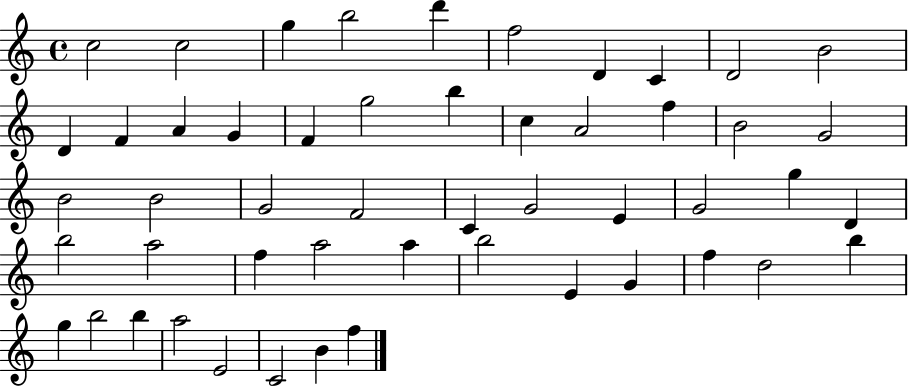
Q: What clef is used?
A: treble